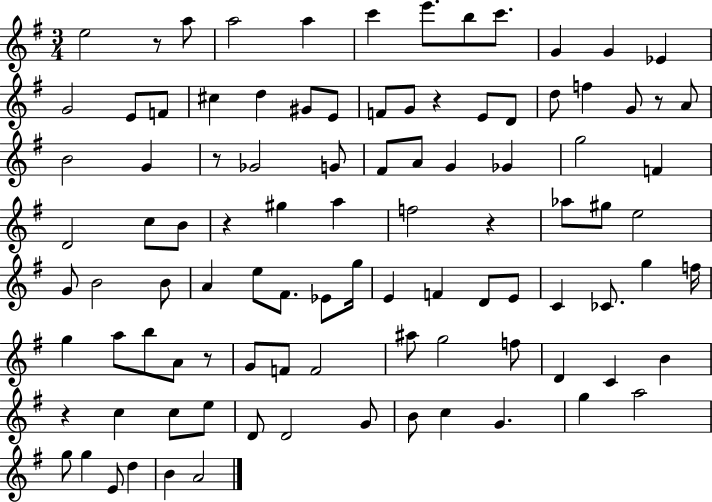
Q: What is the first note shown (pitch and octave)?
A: E5